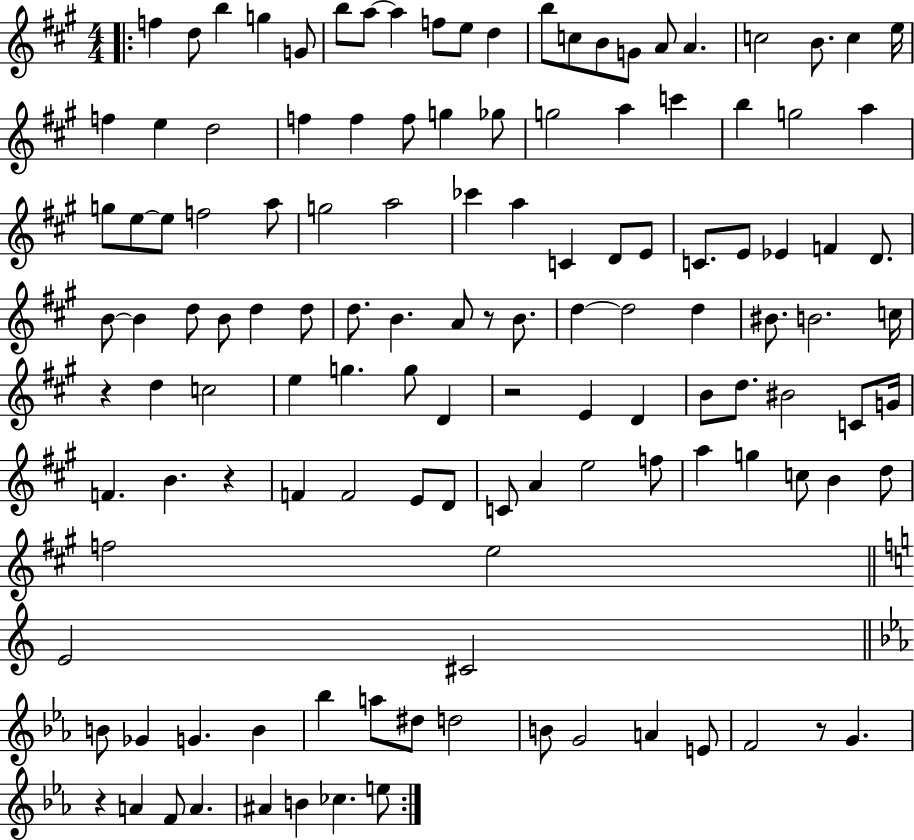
X:1
T:
M:4/4
L:1/8
K:A
|: =f2 d b2 =g2 =G | b a- a2 =f e d2 | b =c B =G A A3 | =c4 B3/2 =c2 e/2 |
=f2 e2 d4 | =f2 =f2 =f =g2 _g | =g4 a2 =c'2 | b2 =g4 a2 |
=g e- e =f4 a | =g4 a4 | _c'2 a2 =C2 D E | =C3/2 E _E2 =F2 D3/2 |
B- B2 d B d2 d | d3/2 B3 A z B3/2 | d2- d4 d2 | ^B3/2 =B6 =c/2 |
z2 d2 =c4 | e2 =g3 =g D2 | z4 E2 D2 | B d3/2 ^B4 =C =G/2 |
=F3 B3 z2 | =F2 =F4 E D | =C A2 e4 =f | a2 =g2 =c B2 d |
=f4 e4 ||
K:Am
E4 ^C4 ||
K:Eb
=B _G2 =G3 =B2 | b2 =a ^d =d4 | =B G4 =A2 =E | F4 z G3 |
z2 =A2 F =A3 | ^A2 =B2 _c3 =e :|